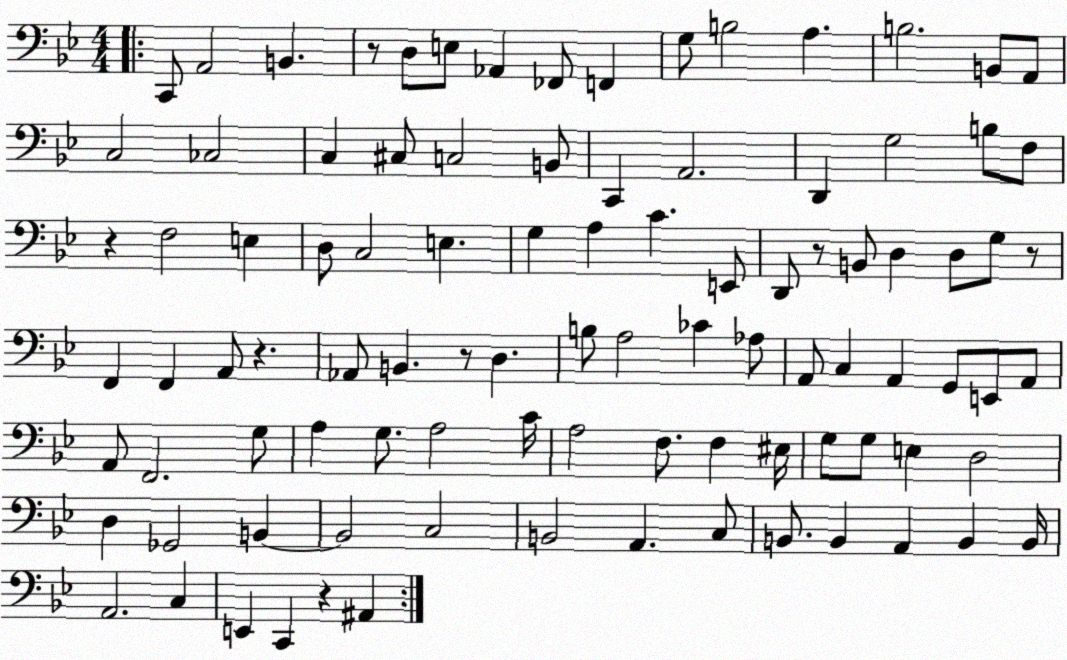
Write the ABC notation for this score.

X:1
T:
M:4/4
L:1/8
K:Bb clef=bass
|: C,, A,,4 =B,,3 | z D, =E, _A,,2 _F,, =F,,2 | G, =B,4 A,3 | =B,6 =B,, A,, |
C,4 _C,4 | C,2 ^C, =C,4 =B,, | C,,2 A,,6 | D,,2 G,4 =B, F, |
z2 F,4 =E,2 | D, C,4 =E,3 | G,2 A,2 C3 =E,, | D,, z =B,, D,2 D, G, z |
F,,2 F,,2 A,, z3 | _A,, =B,,3 z D,3 | =B, A,4 _C2 _A, | A,, C,2 A,,2 G,, =E,, A,, |
A,, F,,6 G, | A,2 G,3/2 A,4 C/2 | A,4 F,3/2 F,2 ^E,/2 | G, G, =E,2 D,4 |
D,2 _G,,4 =B,,2- | =B,,4 C,4 | =B,,4 A,,3 C, | =B,,3/2 =B,,2 A,,2 =B,,2 =B,,/2 |
A,,6 C,2 | =E,,2 C,,2 z2 ^A,,2 :|